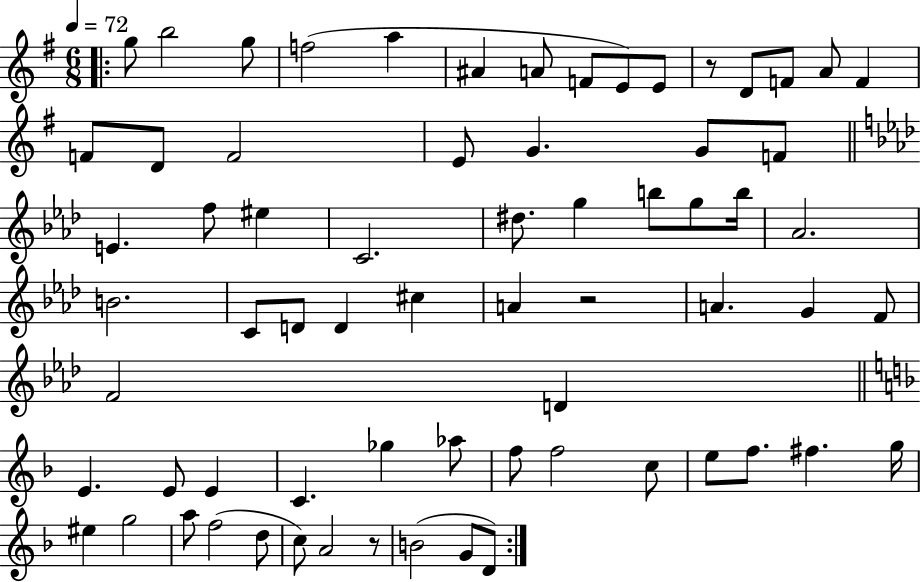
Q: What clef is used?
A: treble